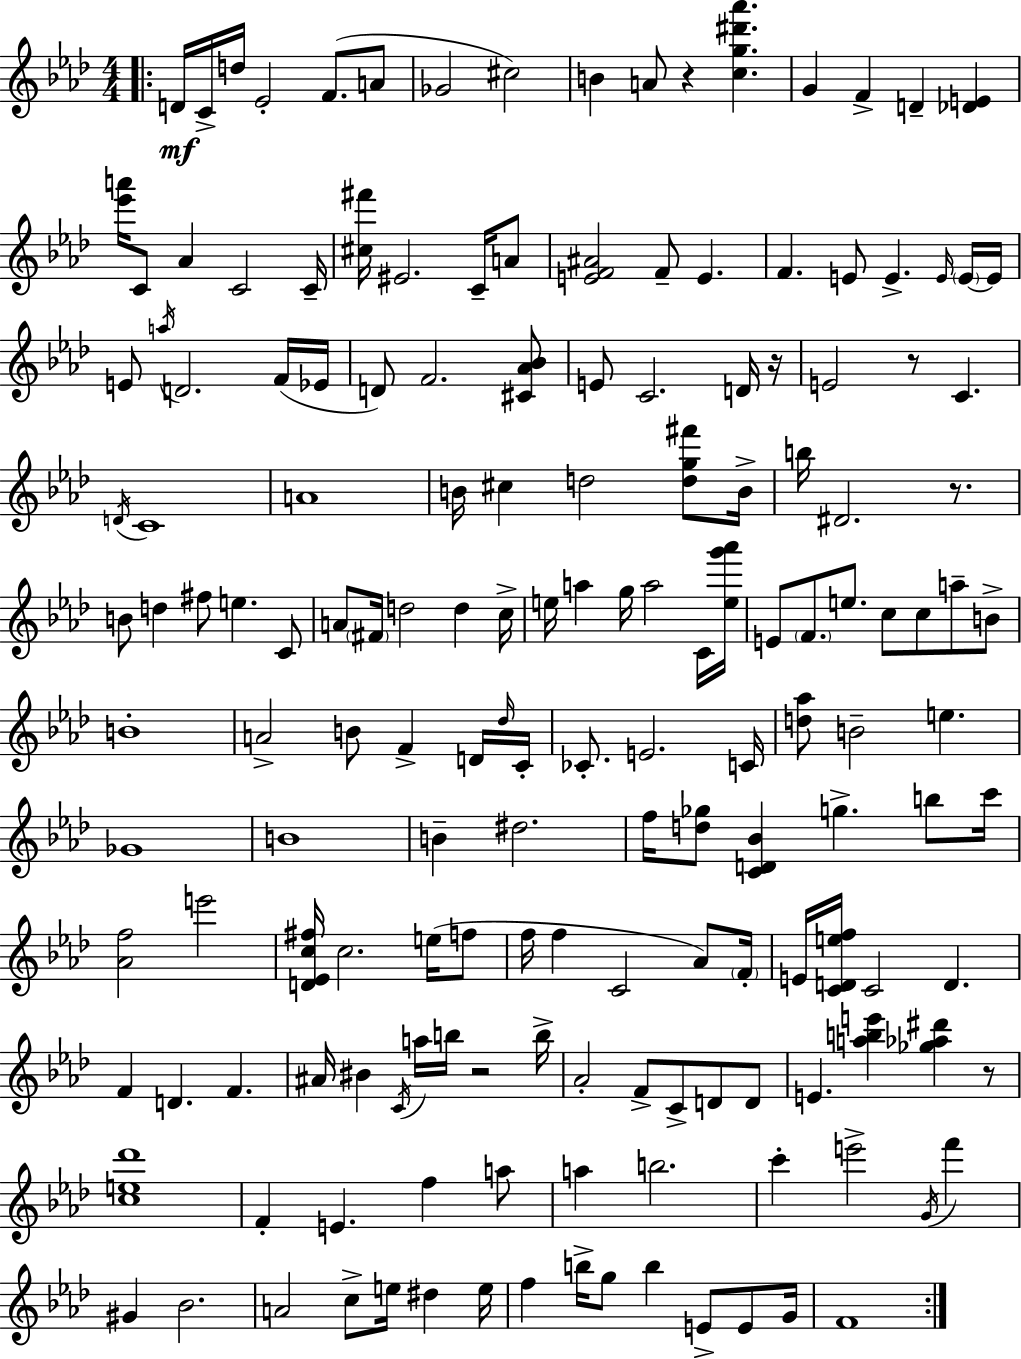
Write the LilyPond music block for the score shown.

{
  \clef treble
  \numericTimeSignature
  \time 4/4
  \key aes \major
  \repeat volta 2 { \bar ".|:" d'16\mf c'16-> d''16 ees'2-. f'8.( a'8 | ges'2 cis''2) | b'4 a'8 r4 <c'' g'' dis''' aes'''>4. | g'4 f'4-> d'4-- <des' e'>4 | \break <ees''' a'''>16 c'8 aes'4 c'2 c'16-- | <cis'' fis'''>16 eis'2. c'16-- a'8 | <e' f' ais'>2 f'8-- e'4. | f'4. e'8 e'4.-> \grace { e'16 } \parenthesize e'16~ e'16 | \break e'8 \acciaccatura { a''16 } d'2. f'16( ees'16 | d'8) f'2. <cis' aes' bes'>8 | e'8 c'2. d'16 r16 | e'2 r8 c'4. | \break \acciaccatura { d'16 } c'1 | a'1 | b'16 cis''4 d''2 <d'' g'' fis'''>8 b'16-> | b''16 dis'2. r8. | \break b'8 d''4 fis''8 e''4. c'8 | a'8 \parenthesize fis'16 d''2 d''4 c''16-> | e''16 a''4 g''16 a''2 c'16 <e'' g''' aes'''>16 | e'8 \parenthesize f'8. e''8. c''8 c''8 a''8-- b'8-> | \break b'1-. | a'2-> b'8 f'4-> d'16 \grace { des''16 } c'16-. | ces'8.-. e'2. c'16 | <d'' aes''>8 b'2-- e''4. | \break ges'1 | b'1 | b'4-- dis''2. | f''16 <d'' ges''>8 <c' d' bes'>4 g''4.-> b''8 c'''16 | \break <aes' f''>2 e'''2 | <d' ees' c'' fis''>16 c''2. e''16( f''8 | f''16 f''4 c'2 aes'8) \parenthesize f'16-. | e'16 <c' d' e'' f''>16 c'2 d'4. | \break f'4 d'4. f'4. | ais'16 bis'4 \acciaccatura { c'16 } a''16 b''16 r2 b''16-> | aes'2-. f'8-> c'8-> d'8 d'8 | e'4. <a'' b'' e'''>4 <ges'' aes'' dis'''>4 r8 | \break <c'' e'' des'''>1 | f'4-. e'4. f''4 a''8 | a''4 b''2. | c'''4-. e'''2-> \acciaccatura { g'16 } f'''4 | \break gis'4 bes'2. | a'2 c''8-> e''16 dis''4 e''16 | f''4 b''16-> g''8 b''4 e'8-> e'8 g'16 | f'1 | \break }
}